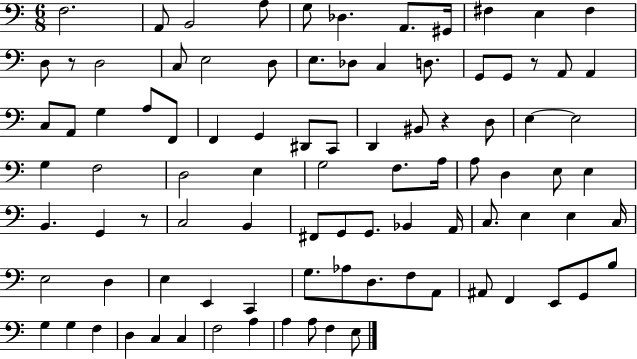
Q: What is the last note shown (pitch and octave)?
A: E3